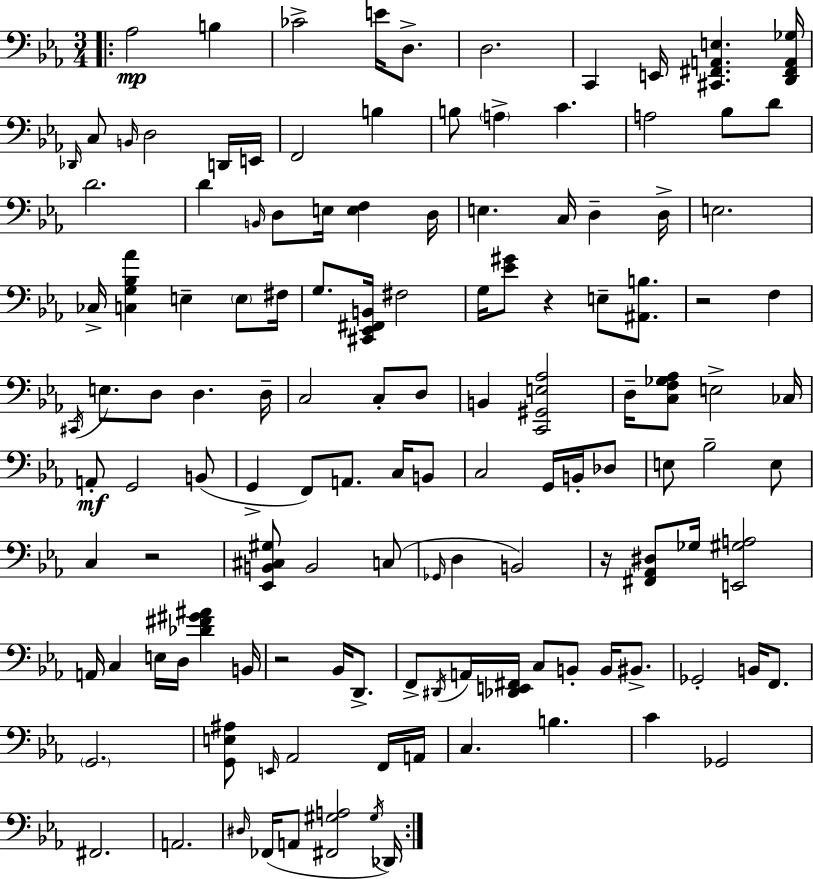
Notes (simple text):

Ab3/h B3/q Cb4/h E4/s D3/e. D3/h. C2/q E2/s [C#2,F#2,A2,E3]/q. [D2,F#2,A2,Gb3]/s {Db2/s} C3/e {B2/s} D3/h D2/s E2/s F2/h B3/q B3/e A3/q C4/q. A3/h Bb3/e D4/e D4/h. D4/q {B2/s} D3/e E3/s [E3,F3]/q D3/s E3/q. C3/s D3/q D3/s E3/h. Cb3/s [C3,G3,Bb3,Ab4]/q E3/q E3/e F#3/s G3/e. [C#2,Eb2,F#2,B2]/s F#3/h G3/s [Eb4,G#4]/e R/q E3/e [A#2,B3]/e. R/h F3/q {C#2/s} E3/e. D3/e D3/q. D3/s C3/h C3/e D3/e B2/q [C2,G#2,E3,Ab3]/h D3/s [C3,F3,Gb3,Ab3]/e E3/h Cb3/s A2/e G2/h B2/e G2/q F2/e A2/e. C3/s B2/e C3/h G2/s B2/s Db3/e E3/e Bb3/h E3/e C3/q R/h [Eb2,B2,C#3,G#3]/e B2/h C3/e {Gb2/s} D3/q B2/h R/s [F#2,Ab2,D#3]/e Gb3/s [E2,G#3,A3]/h A2/s C3/q E3/s D3/s [Db4,F#4,G#4,A#4]/q B2/s R/h Bb2/s D2/e. F2/e {D#2/s} A2/s [Db2,E2,F#2]/s C3/e B2/e B2/s B#2/e. Gb2/h B2/s F2/e. G2/h. [G2,E3,A#3]/e {E2/s} Ab2/h F2/s A2/s C3/q. B3/q. C4/q Gb2/h F#2/h. A2/h. {D#3/s} Fb2/s A2/e [F#2,G#3,A3]/h {G#3/s} Db2/s